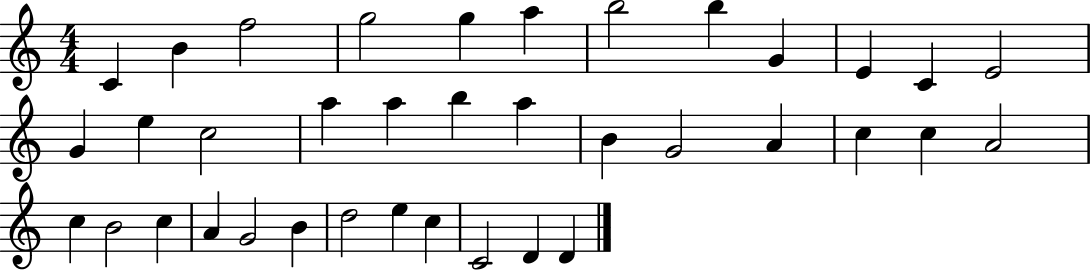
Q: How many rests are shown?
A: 0